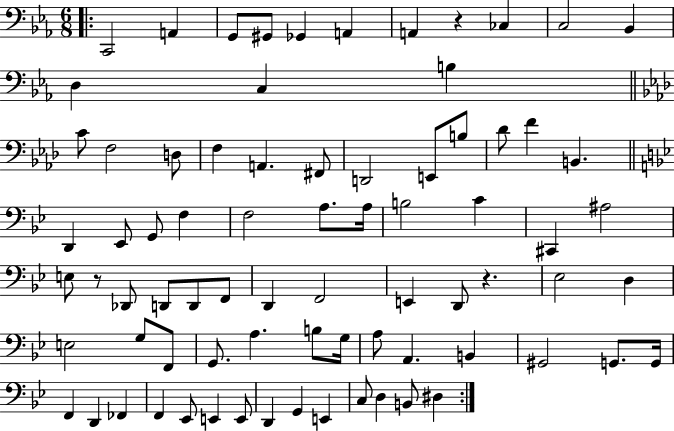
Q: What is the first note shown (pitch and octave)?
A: C2